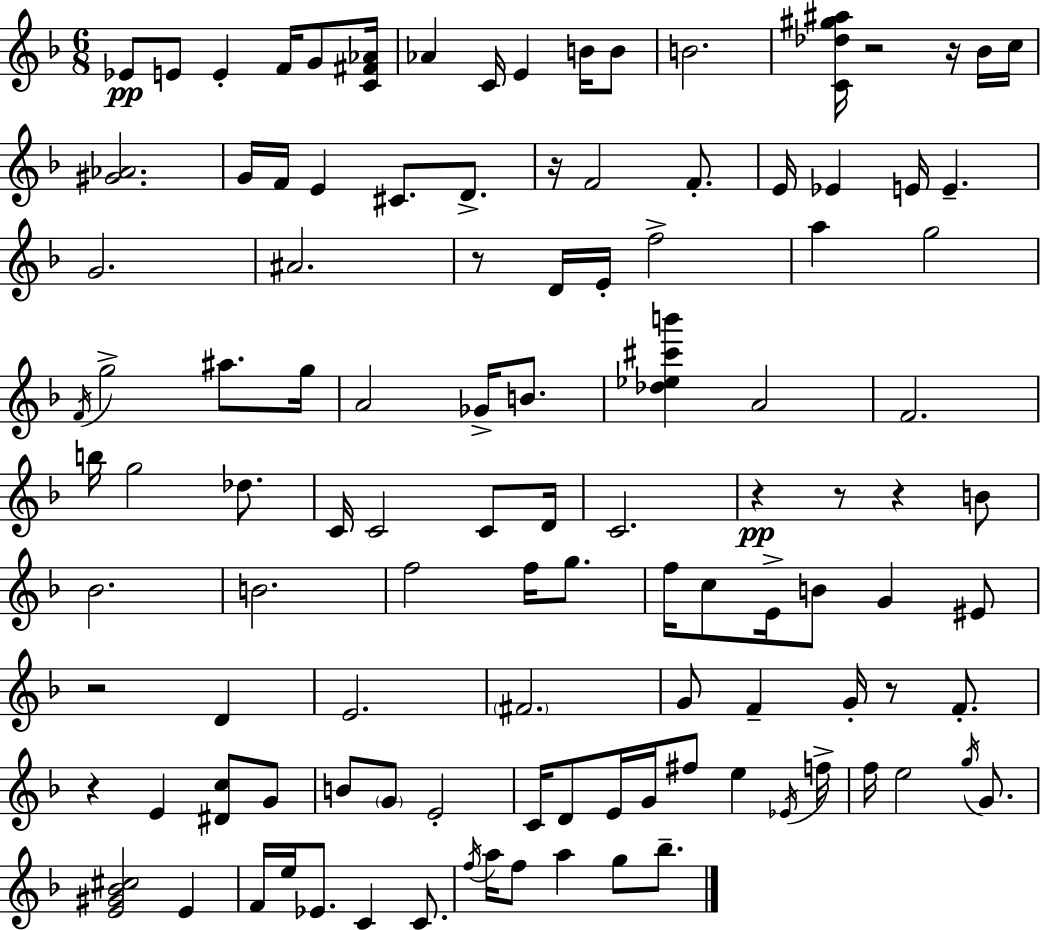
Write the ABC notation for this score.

X:1
T:
M:6/8
L:1/8
K:F
!pp!_E =E .=E2 F/2 G [C^F_A]/2 | _A2 C/2 E2 =B/2 =B | =B6 | [C_d^g^a]/2 z4 z/2 B/2 c/2 |
[^G_A]6 | G/2 F/2 E2 ^C3/2 !accent!D3/2 | z/2 F4 .F3/2 | E/2 _E2 =E/2 !tenuto!=E3 |
G6 | ^A6 | z D/2 .E/2 !accent!f4 | a2 g4 |
{/F/2} !accent!g4 ^a3/2 g/2 | A4 !accent!_G/2 =B3/2 | [_d_e^c'=b']2 A4 | F6 |
=b/2 g4 _d3/2 | C/2 C4 C D/2 | C6 | !pp!z2 z z2 =B |
B6 | =B6 | f4 f/2 g3/2 | f/2 c !accent!E/2 =B G2 ^E |
z4 D2 | E6 | ^F6 | G !tenuto!F2 .G/2 z .F3/2 |
z2 E2 [^Dc] G | =B G .E4 | C/2 D E/2 G/2 ^f e2 {/_E/2} !accent!=f/2 | f/2 e4 {/g/2} G3/2 |
[E^GB^c]4 E2 | F/2 e/2 _E3/2 C2 C3/2 | {/f/2} a/2 f a2 g !tenuto!b3/2 |]